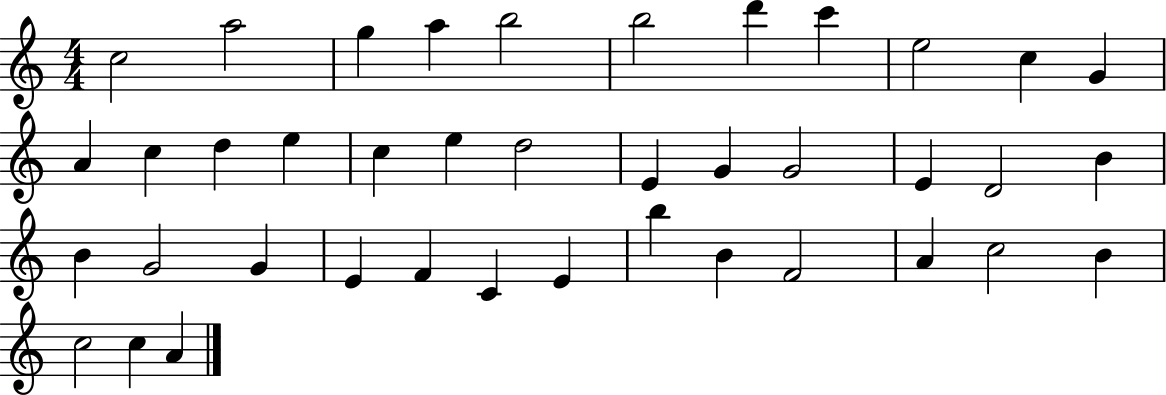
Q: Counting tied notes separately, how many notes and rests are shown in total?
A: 40